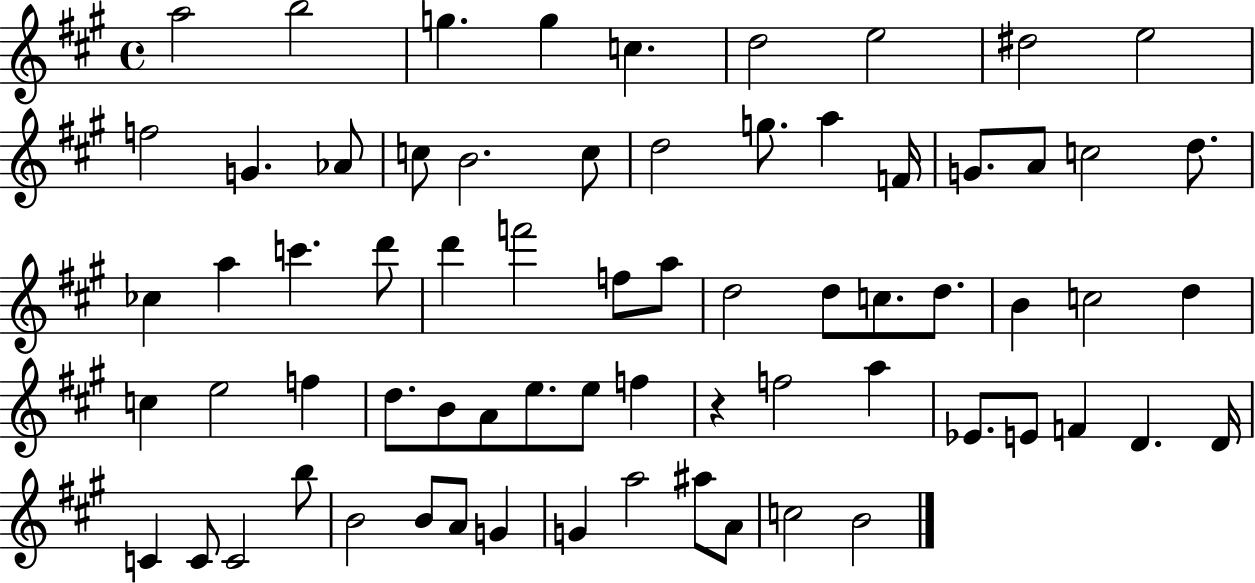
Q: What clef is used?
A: treble